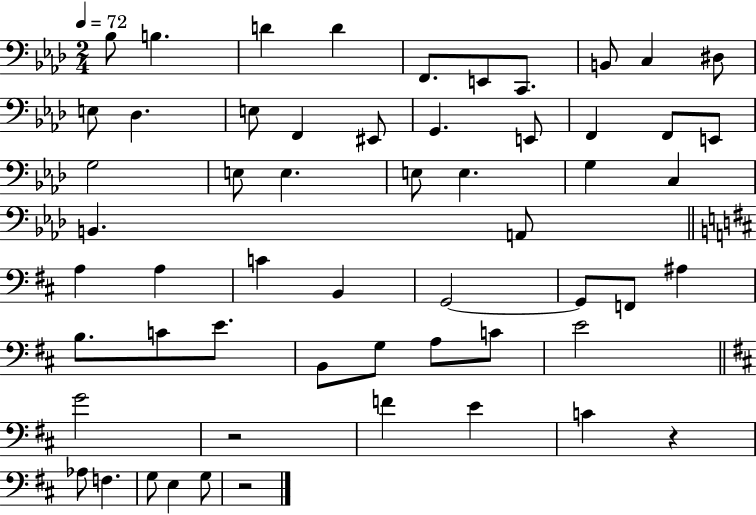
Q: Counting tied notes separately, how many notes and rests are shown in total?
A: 57